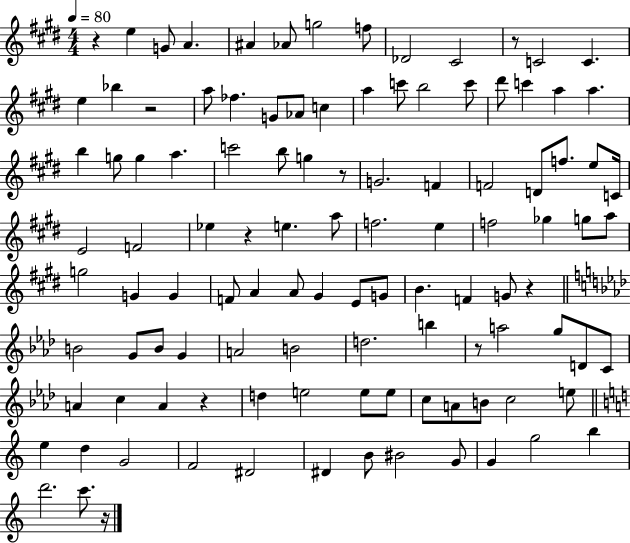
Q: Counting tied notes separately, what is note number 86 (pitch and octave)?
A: C5